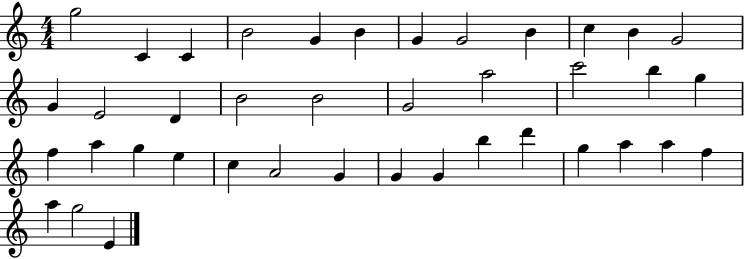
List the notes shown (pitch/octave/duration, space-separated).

G5/h C4/q C4/q B4/h G4/q B4/q G4/q G4/h B4/q C5/q B4/q G4/h G4/q E4/h D4/q B4/h B4/h G4/h A5/h C6/h B5/q G5/q F5/q A5/q G5/q E5/q C5/q A4/h G4/q G4/q G4/q B5/q D6/q G5/q A5/q A5/q F5/q A5/q G5/h E4/q